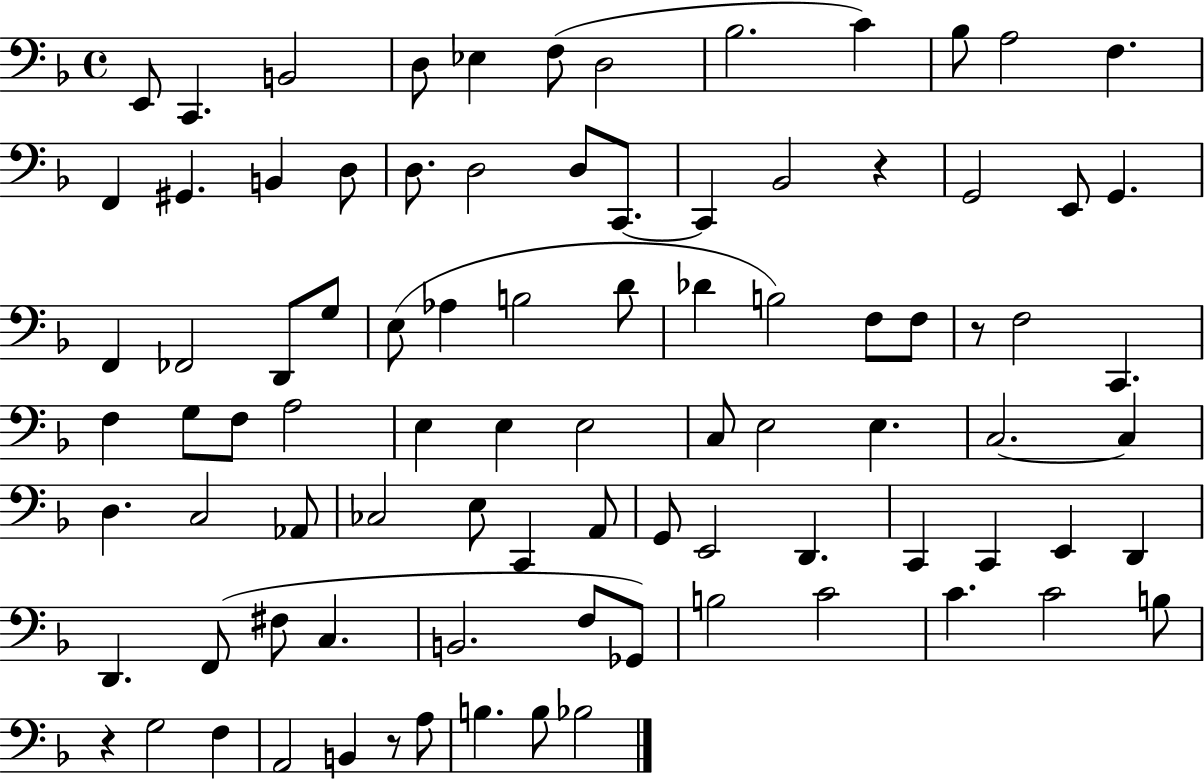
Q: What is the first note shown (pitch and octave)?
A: E2